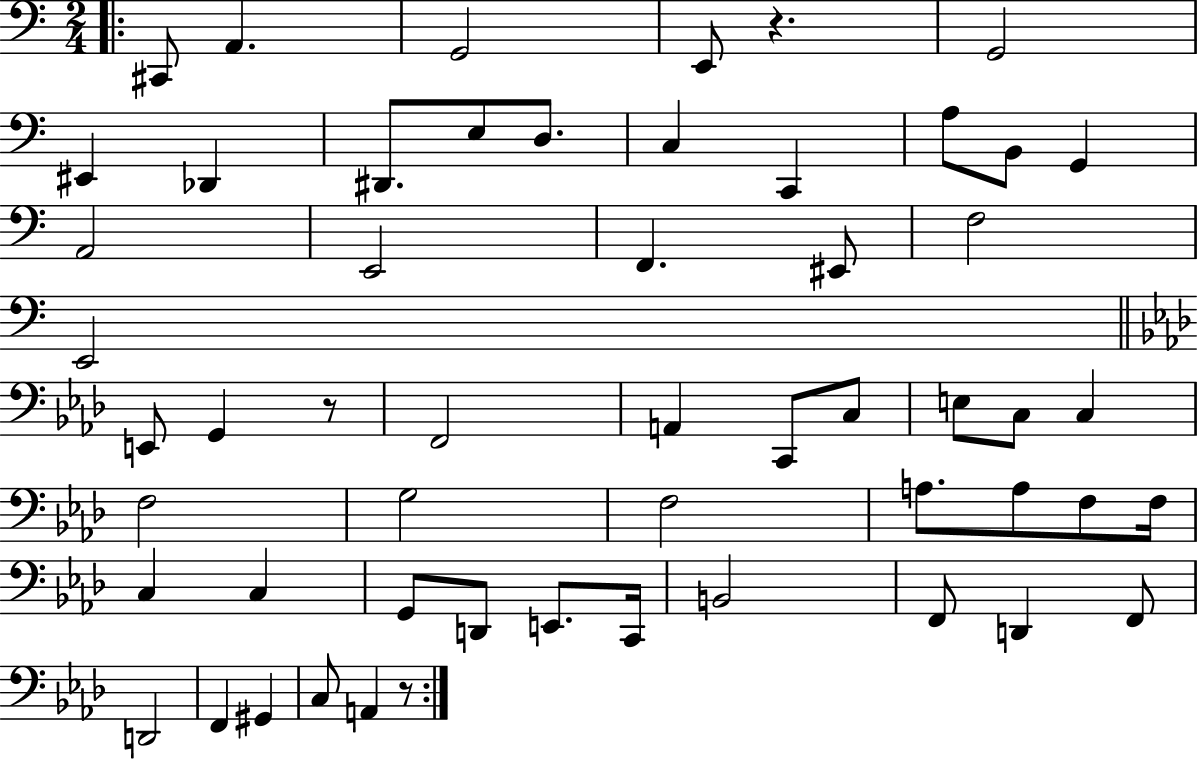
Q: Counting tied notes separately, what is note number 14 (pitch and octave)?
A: B2